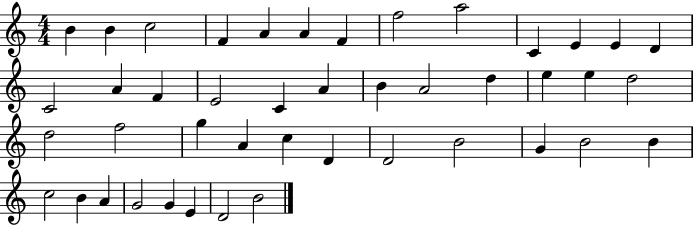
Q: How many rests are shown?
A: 0